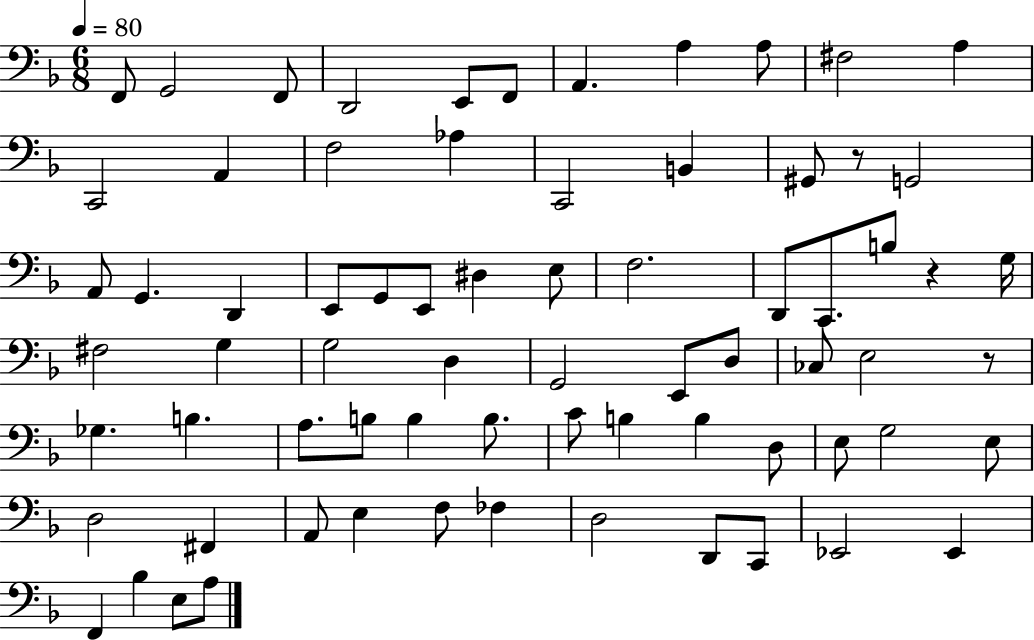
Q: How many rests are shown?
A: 3